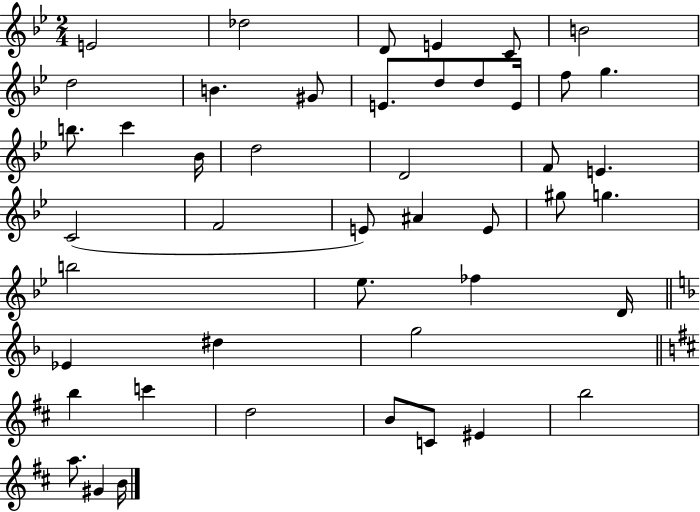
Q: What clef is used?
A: treble